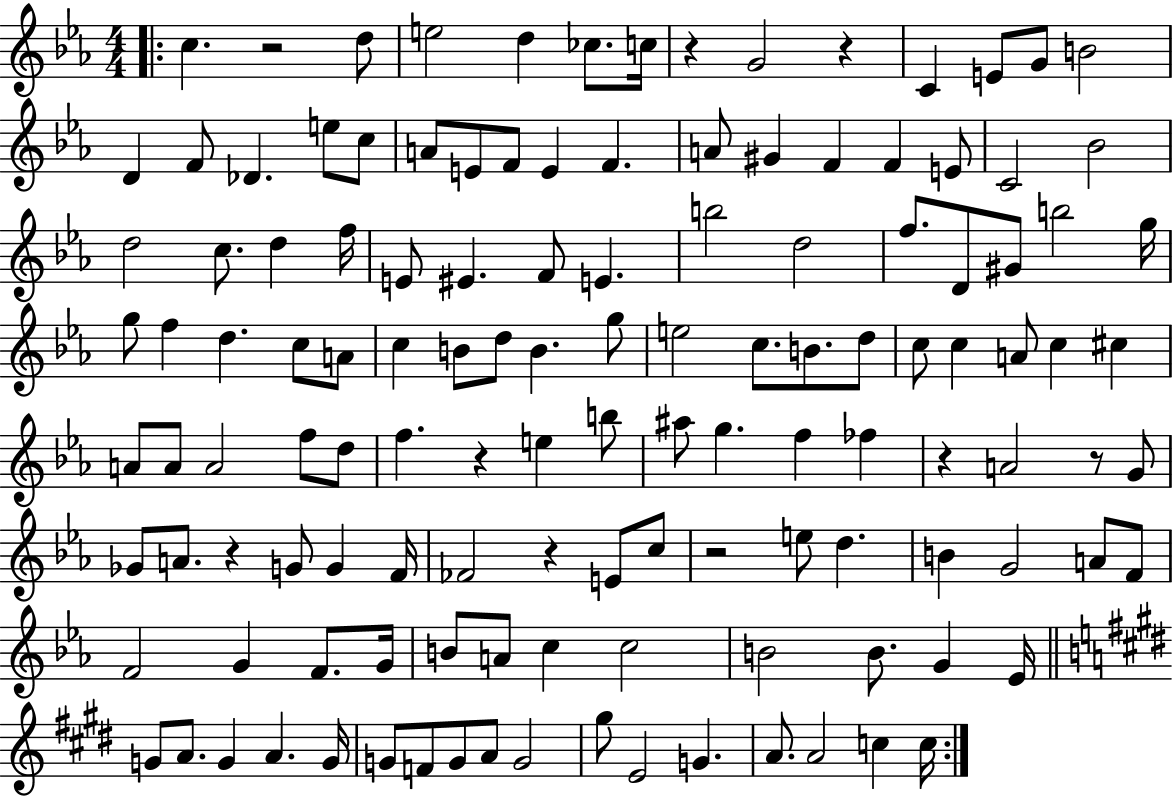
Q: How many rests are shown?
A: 9